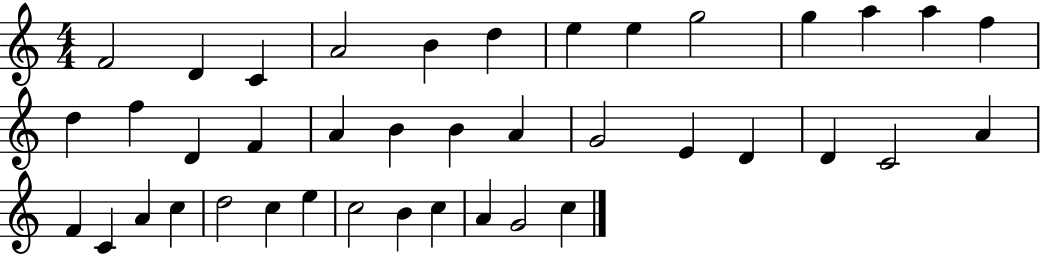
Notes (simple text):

F4/h D4/q C4/q A4/h B4/q D5/q E5/q E5/q G5/h G5/q A5/q A5/q F5/q D5/q F5/q D4/q F4/q A4/q B4/q B4/q A4/q G4/h E4/q D4/q D4/q C4/h A4/q F4/q C4/q A4/q C5/q D5/h C5/q E5/q C5/h B4/q C5/q A4/q G4/h C5/q